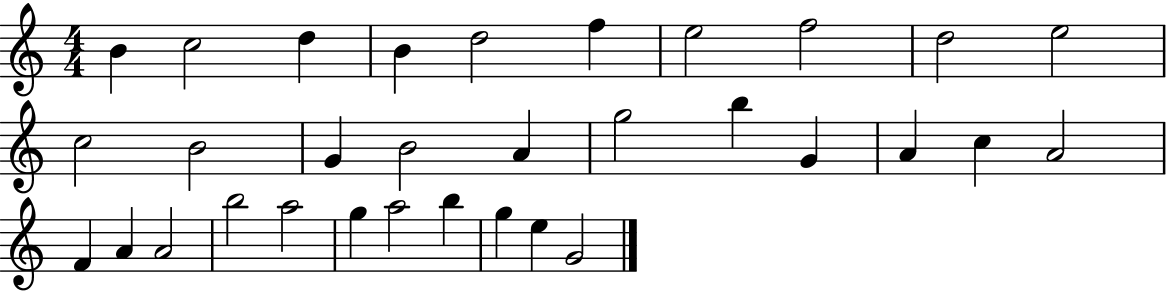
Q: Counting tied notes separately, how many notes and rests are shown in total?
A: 32